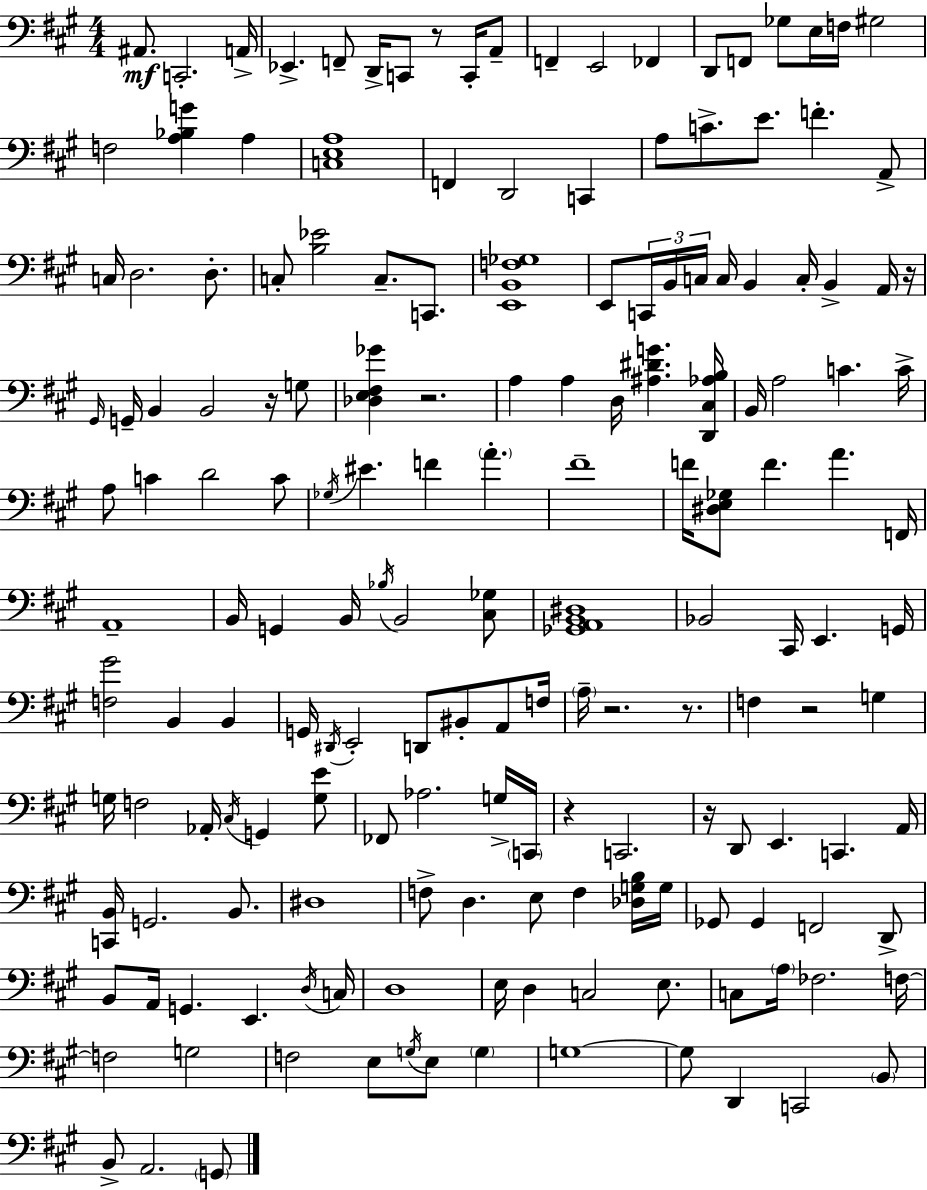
A#2/e. C2/h. A2/s Eb2/q. F2/e D2/s C2/e R/e C2/s A2/e F2/q E2/h Fb2/q D2/e F2/e Gb3/e E3/s F3/s G#3/h F3/h [A3,Bb3,G4]/q A3/q [C3,E3,A3]/w F2/q D2/h C2/q A3/e C4/e. E4/e. F4/q. A2/e C3/s D3/h. D3/e. C3/e [B3,Eb4]/h C3/e. C2/e. [E2,B2,F3,Gb3]/w E2/e 3(C2/s B2/s C3/s) C3/s B2/q C3/s B2/q A2/s R/s {G#2/s} G2/s B2/q B2/h R/s G3/e [Db3,E3,F#3,Gb4]/q R/h. A3/q A3/q D3/s [A#3,D#4,G4]/q. [D2,C#3,Ab3,B3]/s B2/s A3/h C4/q. C4/s A3/e C4/q D4/h C4/e {Gb3/s} E#4/q. F4/q A4/q. F#4/w F4/s [D#3,E3,Gb3]/e F4/q. A4/q. F2/s A2/w B2/s G2/q B2/s {Bb3/s} B2/h [C#3,Gb3]/e [Gb2,A2,B2,D#3]/w Bb2/h C#2/s E2/q. G2/s [F3,G#4]/h B2/q B2/q G2/s {D#2/s} E2/h D2/e B#2/e A2/e F3/s A3/s R/h. R/e. F3/q R/h G3/q G3/s F3/h Ab2/s {C#3/s} G2/q [G3,E4]/e Fb2/e Ab3/h. G3/s C2/s R/q C2/h. R/s D2/e E2/q. C2/q. A2/s [C2,B2]/s G2/h. B2/e. D#3/w F3/e D3/q. E3/e F3/q [Db3,G3,B3]/s G3/s Gb2/e Gb2/q F2/h D2/e B2/e A2/s G2/q. E2/q. {D3/s} C3/s D3/w E3/s D3/q C3/h E3/e. C3/e A3/s Fb3/h. F3/s F3/h G3/h F3/h E3/e {G3/s} E3/e G3/q G3/w G3/e D2/q C2/h B2/e B2/e A2/h. G2/e